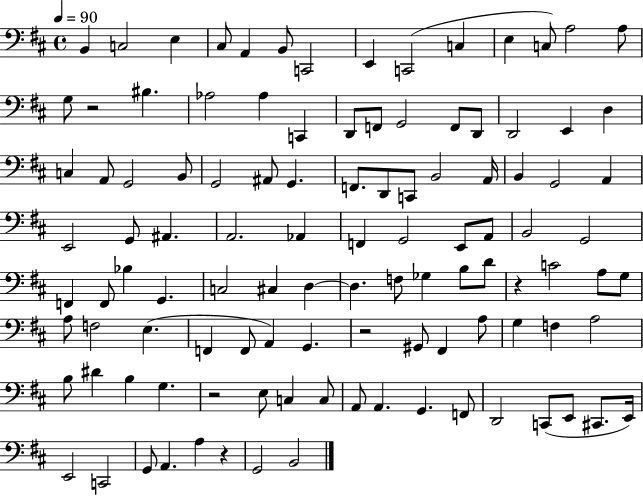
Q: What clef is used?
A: bass